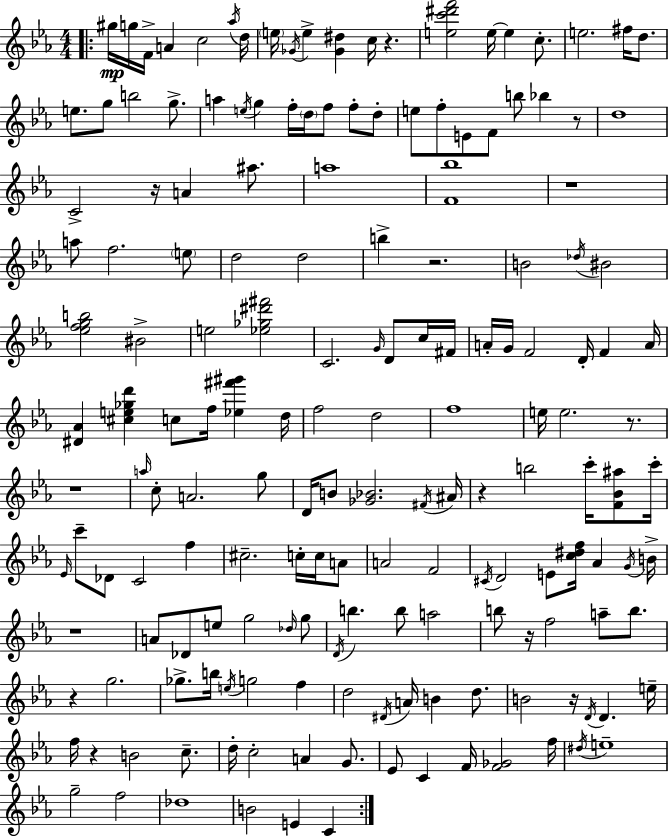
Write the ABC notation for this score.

X:1
T:
M:4/4
L:1/8
K:Eb
|: !mp!^g/2 =g/2 !accent!F/2 =A2 c4 {/_a/2} d/2 | =e/2 {/_G/2} !accent!=e2 [_G^d]2 c/2 z3 | [=ec'^d'f']4 =e/2- =e2 .c3/2 | =e6 ^f/2 d3/2 |
=e3/2 g =b4 !accent!g3/2 | =a2 {/=e/2} g2 .f/2 d/2 f .f .d | =e .f =E F =b _b2 z | d8 |
!accent!C4 z/2 =A2 ^a3/2 | =a8 | [Fb]8 | z8 |
=a f6 =e | d4 d4 | !accent!=b2 z6 | =B4 {/_d/2} ^B4 |
[efg=b]4 !accent!^B4 | =e4 [_e_g^d'^f']4 | C6 {G/2} D c/2 ^F/2 | .=A/2 G/2 F4 .D/2 F2 =A/2 |
[^DA]2 [^c=e_g=d']2 =c f/2 [_e^f'^g']2 =d/2 | f4 d4 | f8 | =e/2 =e6 z3/2 |
z8 | {=a/2} .c =A6 g | D/2 =B [_G_B]6 {/^F/2} ^A/2 | z2 =b4 .c'/2 [F_B^a] .c'/2 |
{E/2} !tenuto!c' _D C4 f2 | !tenuto!^c6 .=c/2 =c/2 =A | =A4 F4 | {/^C/2} D4 =E [=c^df]/2 A2 {/G/2} !accent!=B/2 |
z8 | =A _D =e g4 {_d/2} g | {/D/2} =b3 =b =a4 | =b z/2 f4 !tenuto!=a =b3/2 |
z2 g6 | !accent!_g3/2 =b/2 {/=e/2} =g4 f2 | d4 {/^D/2} =A/2 =B2 =d3/2 | =B4 z/2 {/D/2} D3 !tenuto!=e/2 |
f/2 z2 =B4 !tenuto!c3/2 | .d/2 .c4 =A2 G3/2 | E C2 F/2 [F_G]4 f/2 | {/^d/2} !tenuto!=e8 |
!tenuto!g4 f4 | _d8 | =B4 =E2 C2 :|